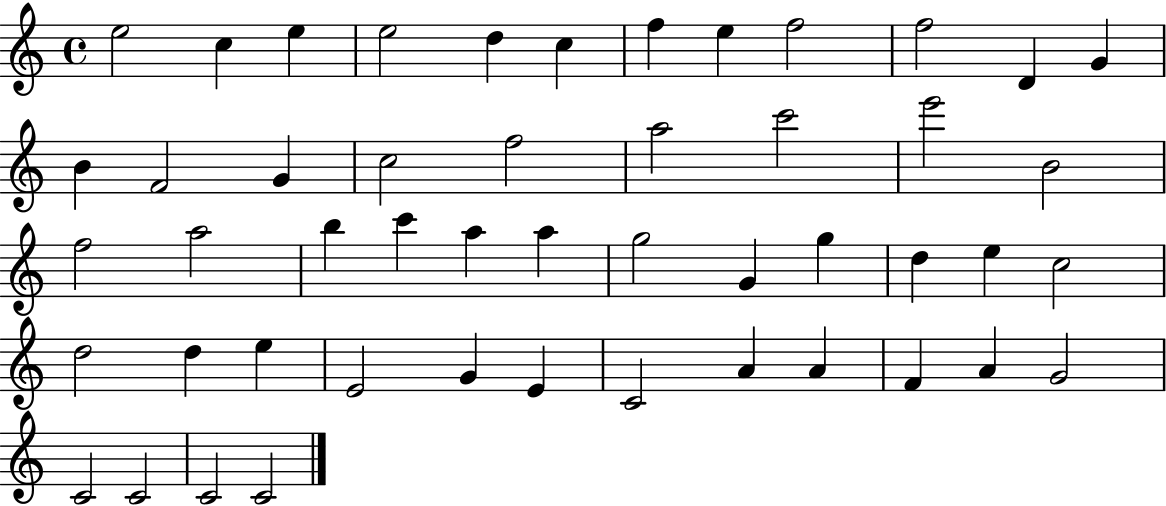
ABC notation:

X:1
T:
M:C
L:1/8
K:C
e4 c2 e2 | e4 d2 c2 | f2 e2 f4 | f4 D2 G2 |
B2 F4 G2 | c4 f4 | a4 c'4 | e'4 B4 |
f4 a4 | b2 c'2 a2 a2 | g4 G2 g2 | d2 e2 c4 |
d4 d2 e2 | E4 G2 E2 | C4 A2 A2 | F2 A2 G4 |
C4 C4 | C4 C4 |]